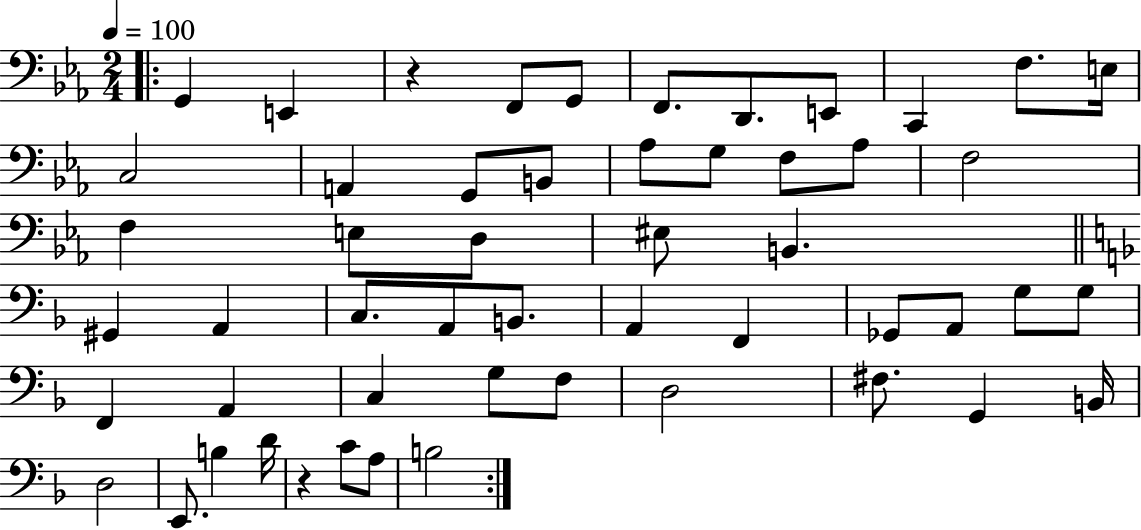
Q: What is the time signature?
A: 2/4